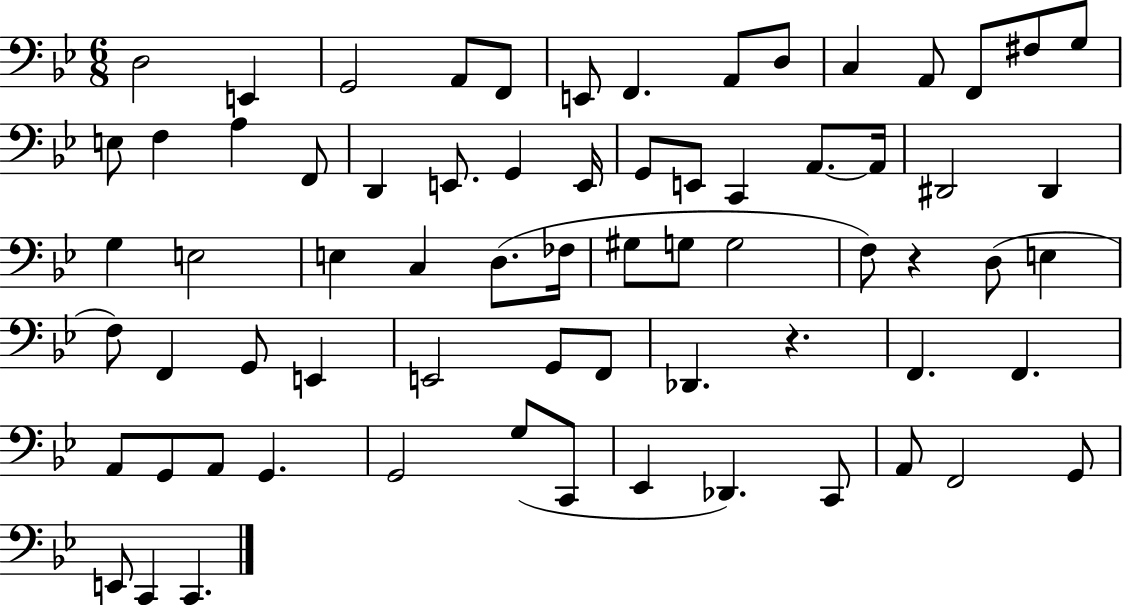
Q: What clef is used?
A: bass